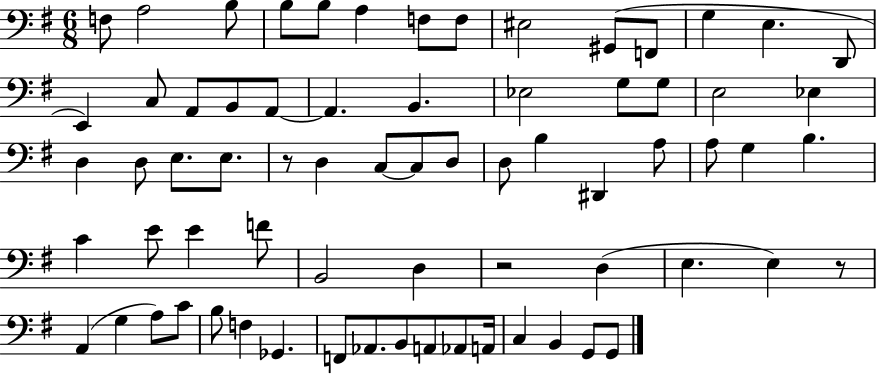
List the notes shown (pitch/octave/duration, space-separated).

F3/e A3/h B3/e B3/e B3/e A3/q F3/e F3/e E#3/h G#2/e F2/e G3/q E3/q. D2/e E2/q C3/e A2/e B2/e A2/e A2/q. B2/q. Eb3/h G3/e G3/e E3/h Eb3/q D3/q D3/e E3/e. E3/e. R/e D3/q C3/e C3/e D3/e D3/e B3/q D#2/q A3/e A3/e G3/q B3/q. C4/q E4/e E4/q F4/e B2/h D3/q R/h D3/q E3/q. E3/q R/e A2/q G3/q A3/e C4/e B3/e F3/q Gb2/q. F2/e Ab2/e. B2/e A2/e Ab2/e A2/s C3/q B2/q G2/e G2/e